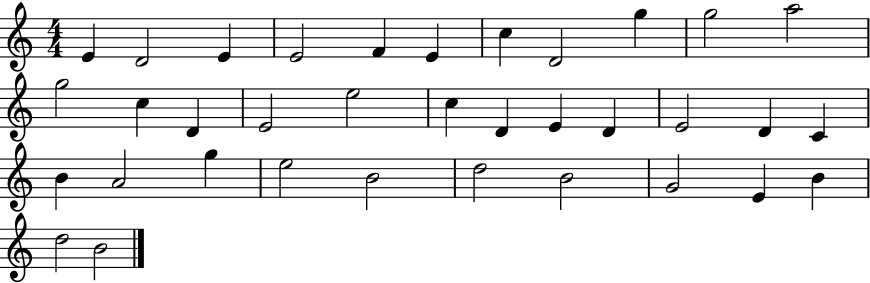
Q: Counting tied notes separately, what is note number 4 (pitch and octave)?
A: E4